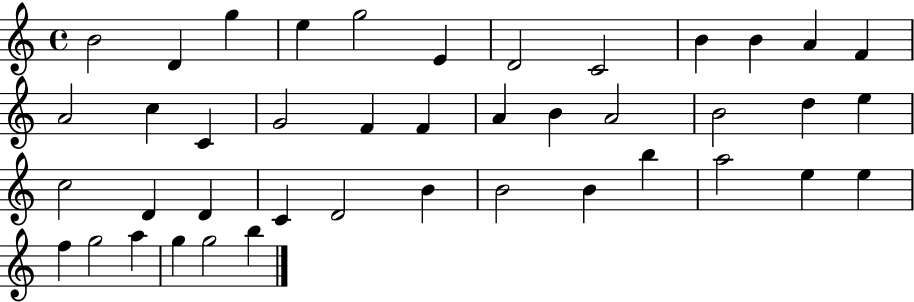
{
  \clef treble
  \time 4/4
  \defaultTimeSignature
  \key c \major
  b'2 d'4 g''4 | e''4 g''2 e'4 | d'2 c'2 | b'4 b'4 a'4 f'4 | \break a'2 c''4 c'4 | g'2 f'4 f'4 | a'4 b'4 a'2 | b'2 d''4 e''4 | \break c''2 d'4 d'4 | c'4 d'2 b'4 | b'2 b'4 b''4 | a''2 e''4 e''4 | \break f''4 g''2 a''4 | g''4 g''2 b''4 | \bar "|."
}